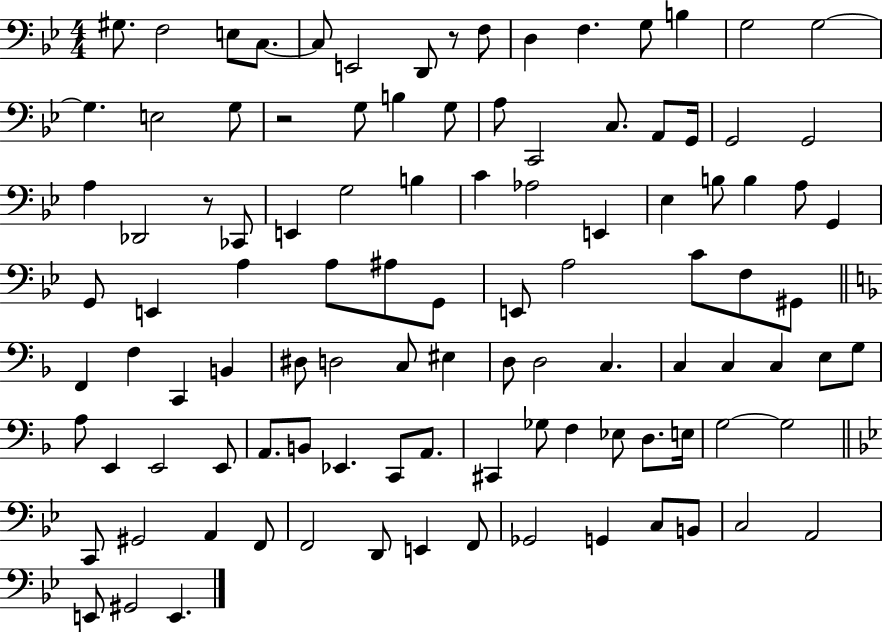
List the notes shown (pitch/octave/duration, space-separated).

G#3/e. F3/h E3/e C3/e. C3/e E2/h D2/e R/e F3/e D3/q F3/q. G3/e B3/q G3/h G3/h G3/q. E3/h G3/e R/h G3/e B3/q G3/e A3/e C2/h C3/e. A2/e G2/s G2/h G2/h A3/q Db2/h R/e Cb2/e E2/q G3/h B3/q C4/q Ab3/h E2/q Eb3/q B3/e B3/q A3/e G2/q G2/e E2/q A3/q A3/e A#3/e G2/e E2/e A3/h C4/e F3/e G#2/e F2/q F3/q C2/q B2/q D#3/e D3/h C3/e E#3/q D3/e D3/h C3/q. C3/q C3/q C3/q E3/e G3/e A3/e E2/q E2/h E2/e A2/e. B2/e Eb2/q. C2/e A2/e. C#2/q Gb3/e F3/q Eb3/e D3/e. E3/s G3/h G3/h C2/e G#2/h A2/q F2/e F2/h D2/e E2/q F2/e Gb2/h G2/q C3/e B2/e C3/h A2/h E2/e G#2/h E2/q.